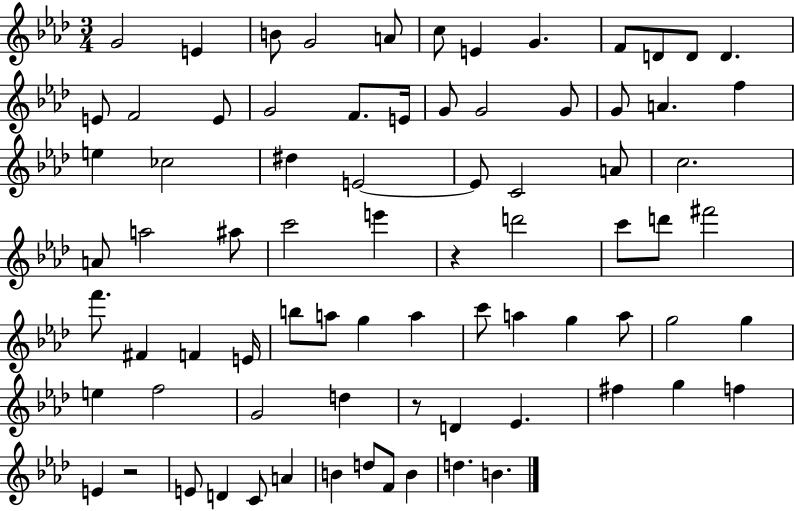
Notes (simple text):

G4/h E4/q B4/e G4/h A4/e C5/e E4/q G4/q. F4/e D4/e D4/e D4/q. E4/e F4/h E4/e G4/h F4/e. E4/s G4/e G4/h G4/e G4/e A4/q. F5/q E5/q Cb5/h D#5/q E4/h E4/e C4/h A4/e C5/h. A4/e A5/h A#5/e C6/h E6/q R/q D6/h C6/e D6/e F#6/h F6/e. F#4/q F4/q E4/s B5/e A5/e G5/q A5/q C6/e A5/q G5/q A5/e G5/h G5/q E5/q F5/h G4/h D5/q R/e D4/q Eb4/q. F#5/q G5/q F5/q E4/q R/h E4/e D4/q C4/e A4/q B4/q D5/e F4/e B4/q D5/q. B4/q.